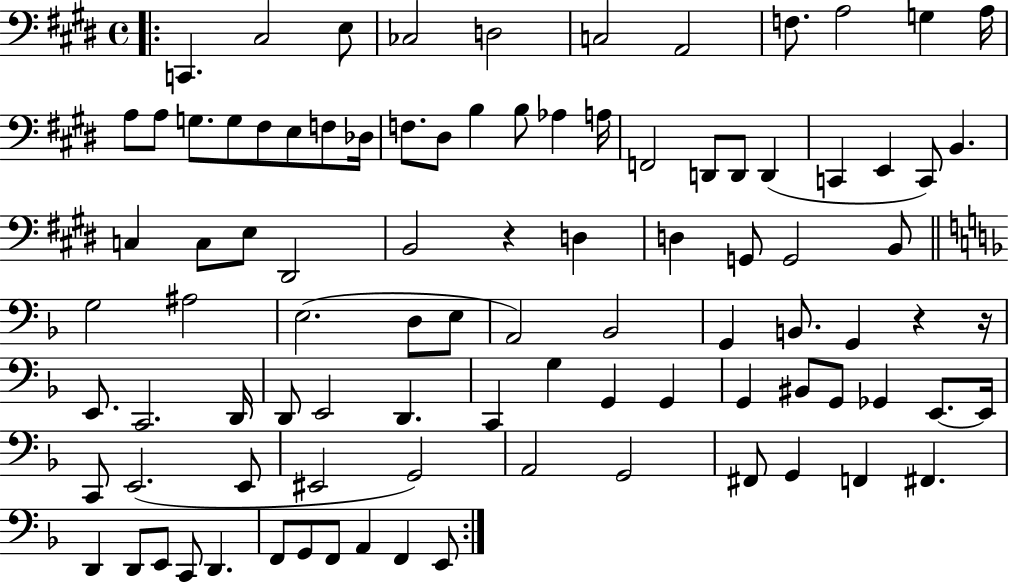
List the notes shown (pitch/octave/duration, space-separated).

C2/q. C#3/h E3/e Cb3/h D3/h C3/h A2/h F3/e. A3/h G3/q A3/s A3/e A3/e G3/e. G3/e F#3/e E3/e F3/e Db3/s F3/e. D#3/e B3/q B3/e Ab3/q A3/s F2/h D2/e D2/e D2/q C2/q E2/q C2/e B2/q. C3/q C3/e E3/e D#2/h B2/h R/q D3/q D3/q G2/e G2/h B2/e G3/h A#3/h E3/h. D3/e E3/e A2/h Bb2/h G2/q B2/e. G2/q R/q R/s E2/e. C2/h. D2/s D2/e E2/h D2/q. C2/q G3/q G2/q G2/q G2/q B#2/e G2/e Gb2/q E2/e. E2/s C2/e E2/h. E2/e E#2/h G2/h A2/h G2/h F#2/e G2/q F2/q F#2/q. D2/q D2/e E2/e C2/e D2/q. F2/e G2/e F2/e A2/q F2/q E2/e